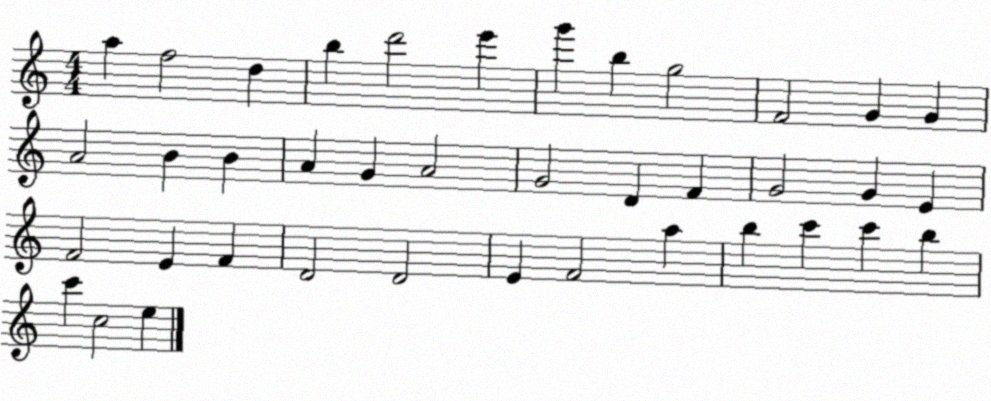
X:1
T:
M:4/4
L:1/8
K:C
a2 f4 d2 | b2 d'4 e'2 | g'2 b2 g4 | F4 G2 G2 |
A4 B2 B2 | A2 G2 A4 | G4 D2 F2 | G4 G2 E2 |
F4 E2 F2 | D4 D4 | E2 F4 a2 | b2 c'2 c'2 b2 |
c'2 c4 e2 |]